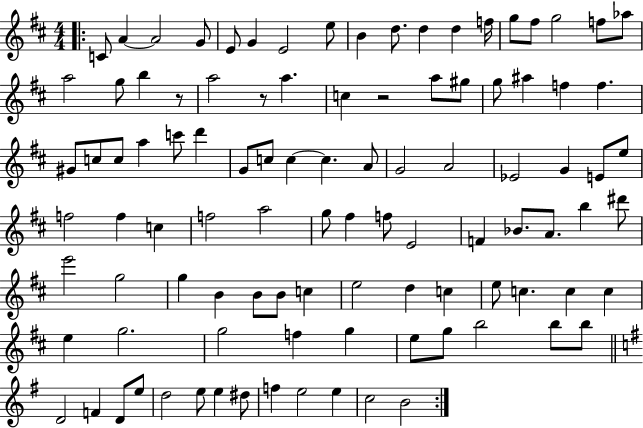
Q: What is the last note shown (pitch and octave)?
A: B4